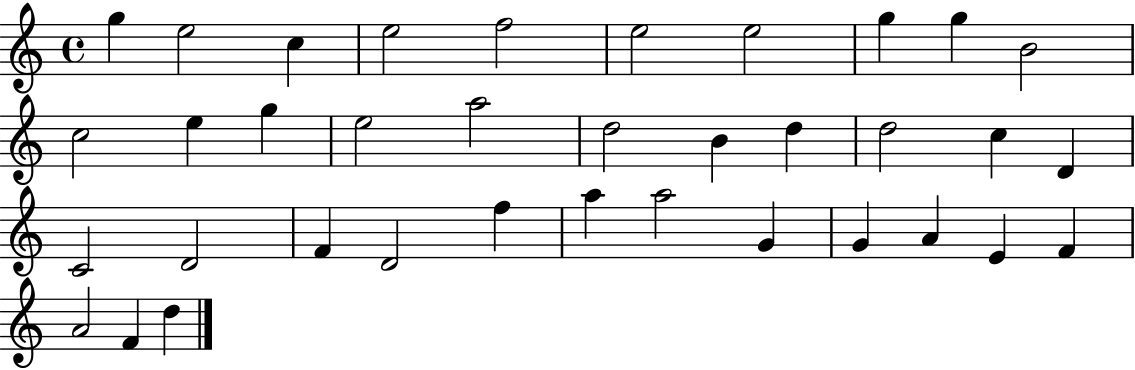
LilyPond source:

{
  \clef treble
  \time 4/4
  \defaultTimeSignature
  \key c \major
  g''4 e''2 c''4 | e''2 f''2 | e''2 e''2 | g''4 g''4 b'2 | \break c''2 e''4 g''4 | e''2 a''2 | d''2 b'4 d''4 | d''2 c''4 d'4 | \break c'2 d'2 | f'4 d'2 f''4 | a''4 a''2 g'4 | g'4 a'4 e'4 f'4 | \break a'2 f'4 d''4 | \bar "|."
}